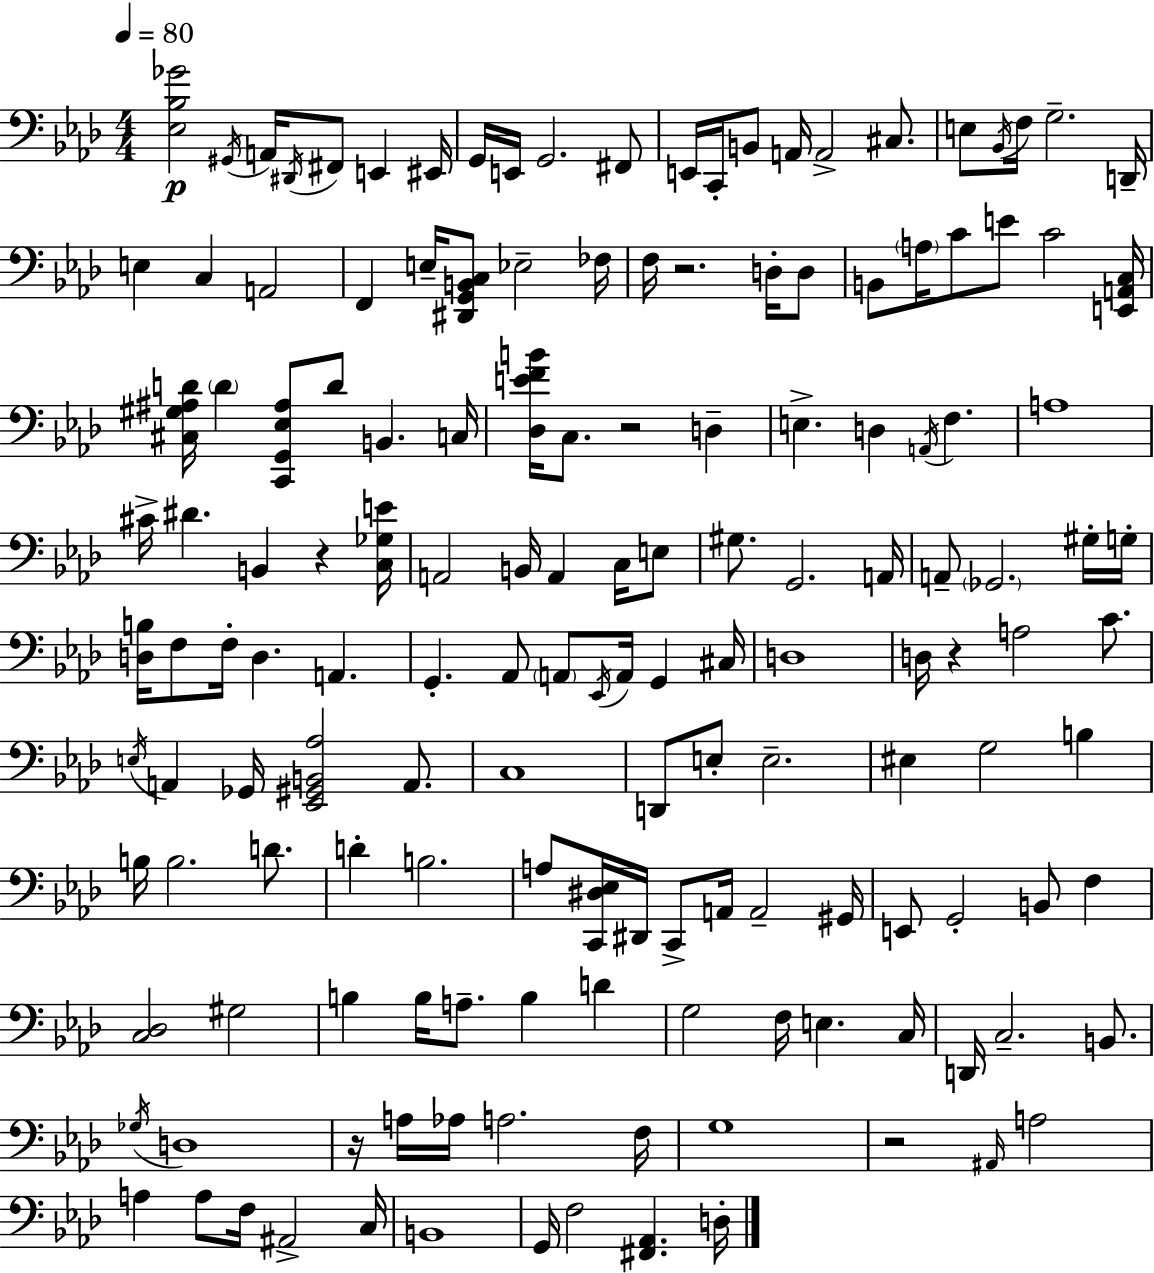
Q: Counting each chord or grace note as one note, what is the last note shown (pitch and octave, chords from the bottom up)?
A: D3